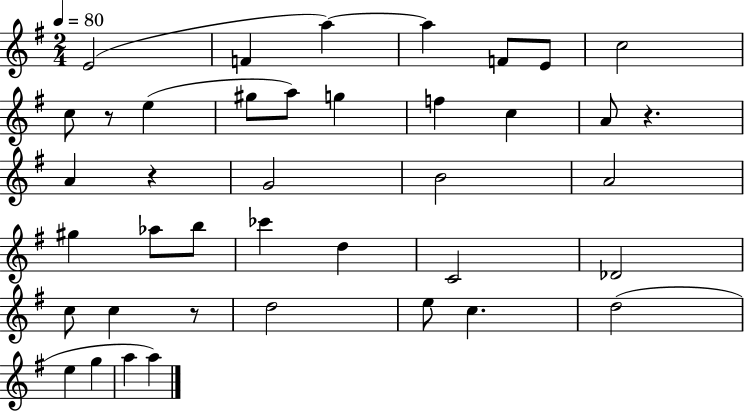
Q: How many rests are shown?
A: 4